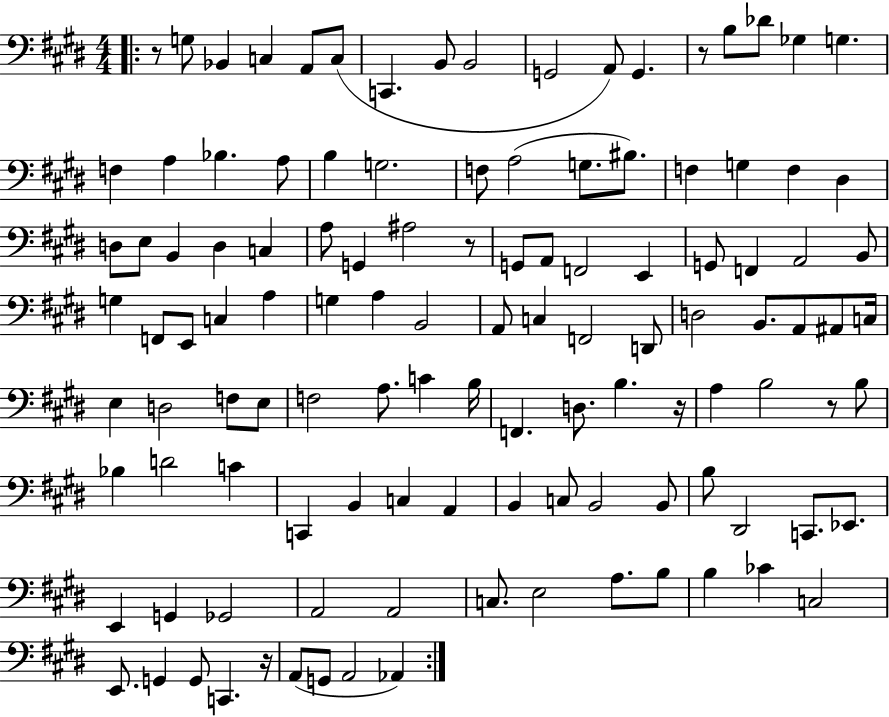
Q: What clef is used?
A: bass